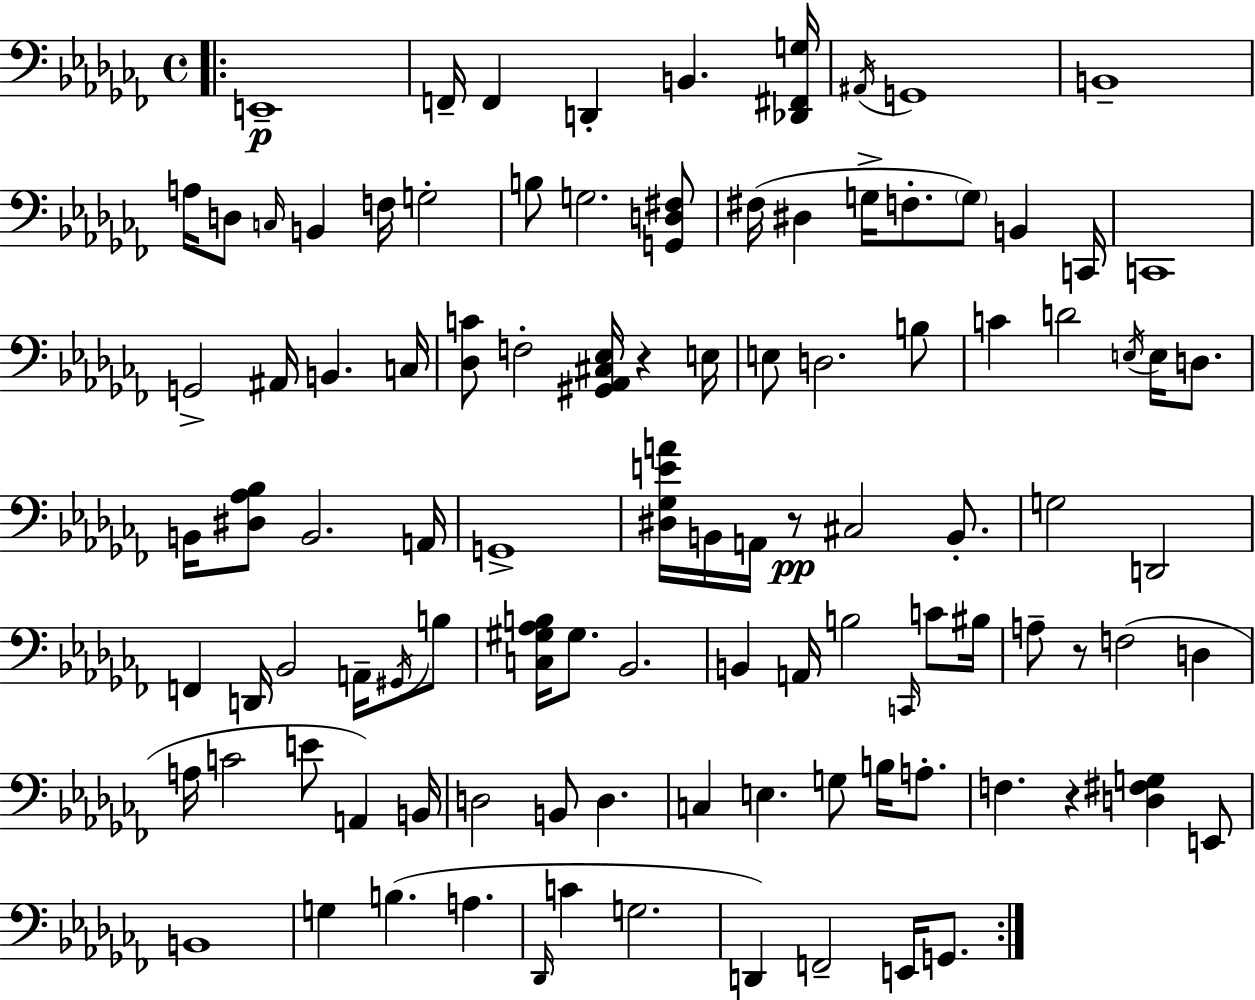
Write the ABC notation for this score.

X:1
T:
M:C
L:1/8
K:Abm clef=bass
|: !p!!tenuto!=E,,8 | !tenuto!=F,,/2 =F,,2 .=D,,2 =B,,3 [_D,,^F,,=G,]/2 | {/^A,,/2} =G,,8 | !tenuto!=B,,8 |
=A,/2 =D, {=C,/2} =B,,2 =F,/2 .=G,4 | =B, =G,6 [=G,,=D,^F,] | (^F,/2 ^D,2 !accent!=G,/2 .=F,3/2 =G,) =B,,2 =C,,/2 | =C,,8 |
!accent!=G,,4 ^A,,/2 =B,,3 =C,/2 | [D,=C] .=F,4 [^G,,A,,^C,E,]/2 z2 =E,/2 | =E, =D,6 =B, | =C2 =D4 {/=E,/2} =E,/2 =D,3/2 |
=B,,/2 [^D,A,_B,] =B,,6 =A,,/2 | !accent!=G,,8 | [^D,G,=E=A]/2 =B,,/2 =A,,/2 !pp!z ^C,4 .=B,,3/2 | =G,4 =D,,4 |
=F,,2 =D,,/2 B,,4 !tenuto!=A,,/2 {/^G,,/2} =B, | [=C,^G,A,=B,]/2 ^G,3/2 _B,,6 | =B,,2 =A,,/2 =B,4 {=C,,/2} =C ^B,/2 | !tenuto!=A, z (=F,4 =D,2 |
=A,/2 =C4 =E =A,,2) =B,,/2 | =D,4 =B,, =D,3 | =C,2 =E,3 =G, =B,/2 .=A,3/2 | =F,3 z2 [=D,^F,=G,]2 =E,, |
=B,,8 | =G,2 (=B,3 =A,3 | {D,,/2} =C2 =G,6 | =D,,2) !tenuto!=F,,4 =E,,/2 =G,,3/2 :|